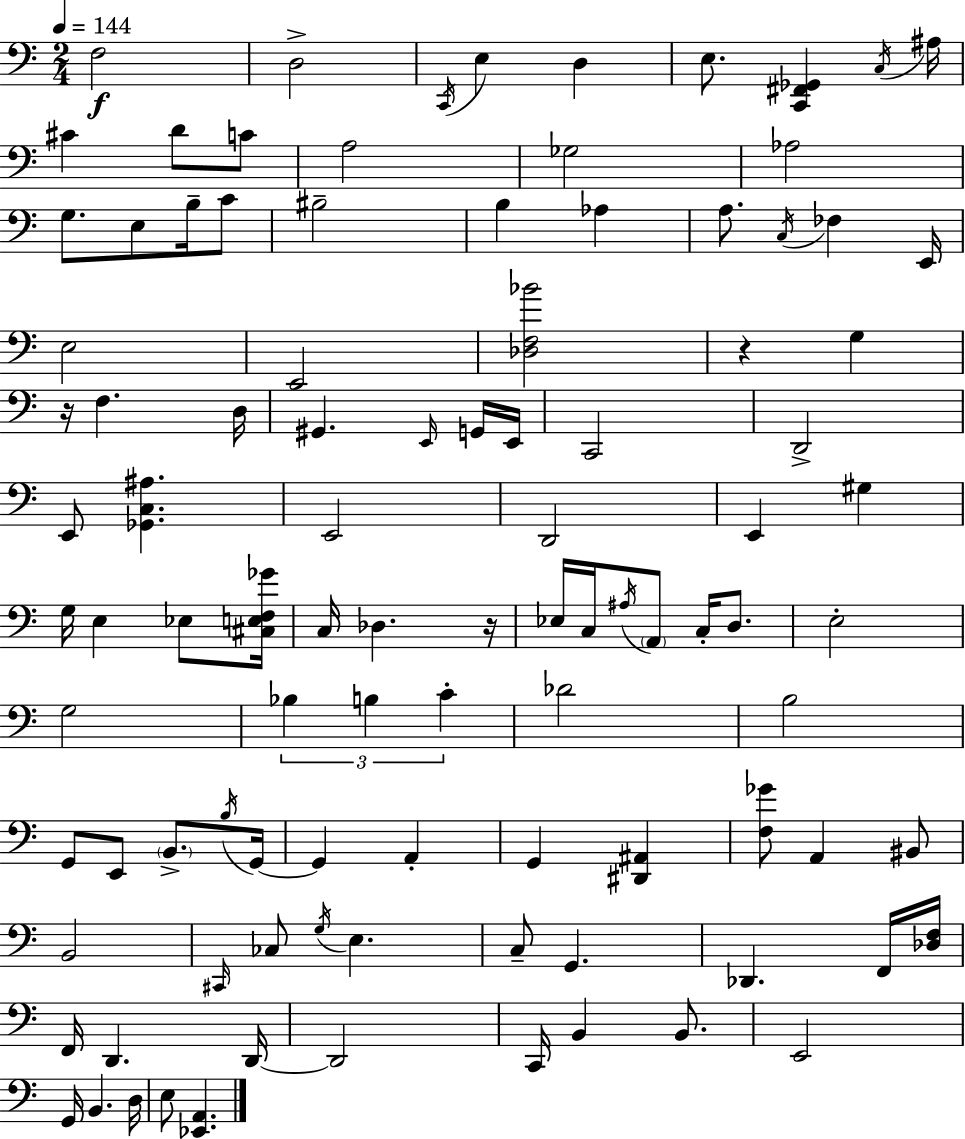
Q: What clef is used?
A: bass